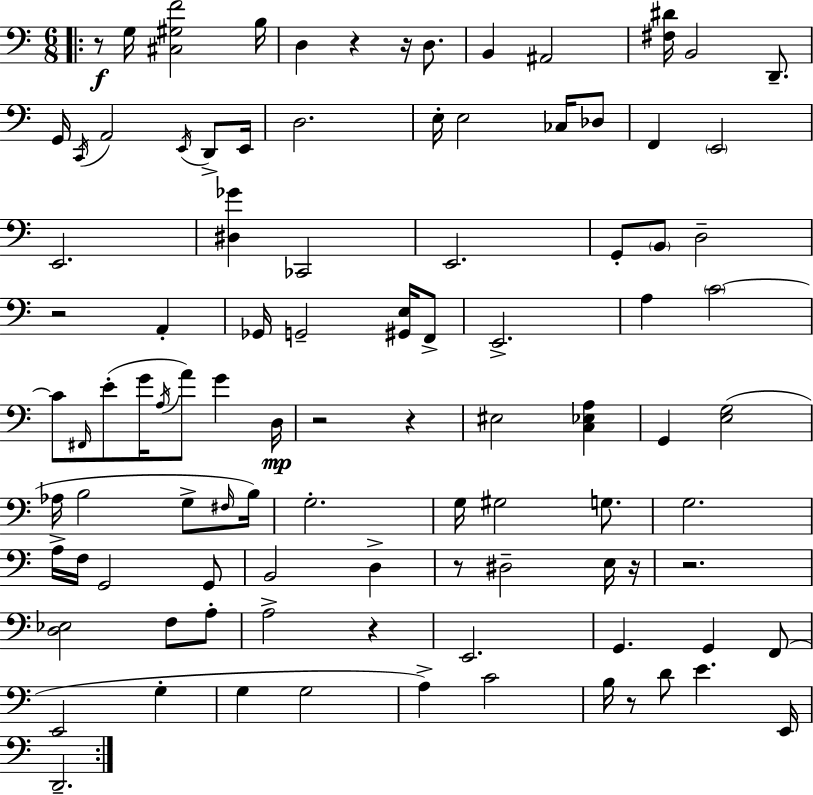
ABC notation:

X:1
T:
M:6/8
L:1/8
K:C clef=bass
|: !f!z G,/2 [^C,^G,F]4 B,/2 | D,2 z2 z/2 D,3/2 | B,,2 ^A,,4 | [^F,^D]/2 B,,4 !tenuto!=D,,3/2 |
G,,/2 {/C,,/2} A,,4 {/E,,/2} !accent!D,, E,,/2 | D,6 | .E,/2 E,4 _C,/2 _D, | F,,2 E,,4 |
E,,6 | [^D,_G]2 _C,,4 | E,,6 | .G,, B,, !tenuto!D,4 |
z4 .A,,2 | _G,,/2 !tenuto!=G,,4 [^G,,E,]/2 !accent!F,, | !accent!E,,6 | A,2 C4- |
C {^F,,/2} (.E G/2 {/A,/2} A) G2 !mp!D,/2 | z4 z2 | ^E,4 [C,_E,A,]2 | G,,2 ([E,G,]4 |
_A,/2 B,4 !accent!G, {^F,/2} B,/2) | .G,6 | G,/2 ^G,4 =G,3/2 | G,6 |
!accent!A,/2 F,/2 G,,4 G,, | B,,4 !accent!D,2 | z !tenuto!^D,4 E,/2 z/2 | z6 |
[D,_E,]4 F, .A, | !accent!A,4 z2 | E,,6 | G,,3 G,,2 (F,, |
E,,4 .G,2 | G,2 G,4 | !accent!A,2) C4 | B,/2 z D E3 E,,/2 |
!tenuto!D,,6 :|